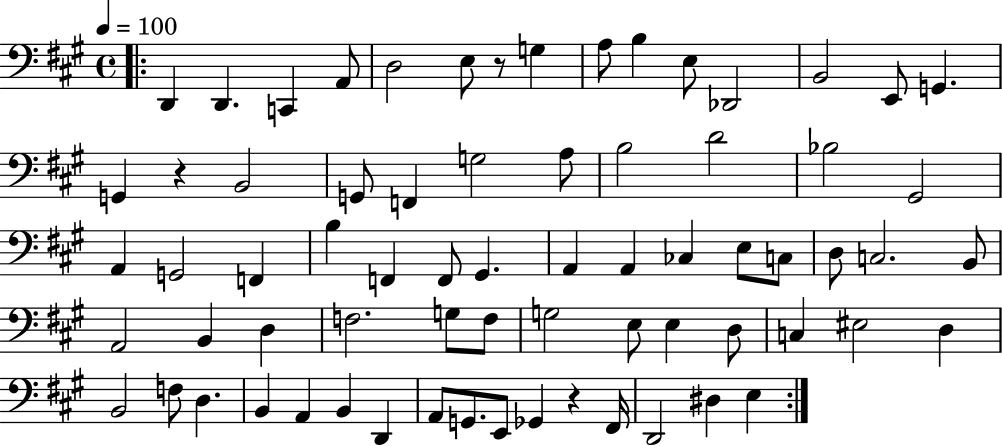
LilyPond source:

{
  \clef bass
  \time 4/4
  \defaultTimeSignature
  \key a \major
  \tempo 4 = 100
  \repeat volta 2 { \bar ".|:" d,4 d,4. c,4 a,8 | d2 e8 r8 g4 | a8 b4 e8 des,2 | b,2 e,8 g,4. | \break g,4 r4 b,2 | g,8 f,4 g2 a8 | b2 d'2 | bes2 gis,2 | \break a,4 g,2 f,4 | b4 f,4 f,8 gis,4. | a,4 a,4 ces4 e8 c8 | d8 c2. b,8 | \break a,2 b,4 d4 | f2. g8 f8 | g2 e8 e4 d8 | c4 eis2 d4 | \break b,2 f8 d4. | b,4 a,4 b,4 d,4 | a,8 g,8. e,8 ges,4 r4 fis,16 | d,2 dis4 e4 | \break }
}